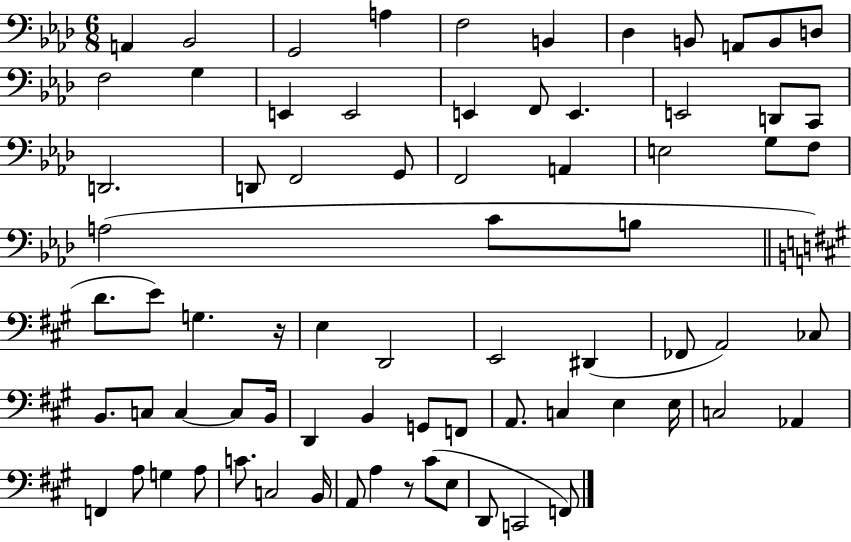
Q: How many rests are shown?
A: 2